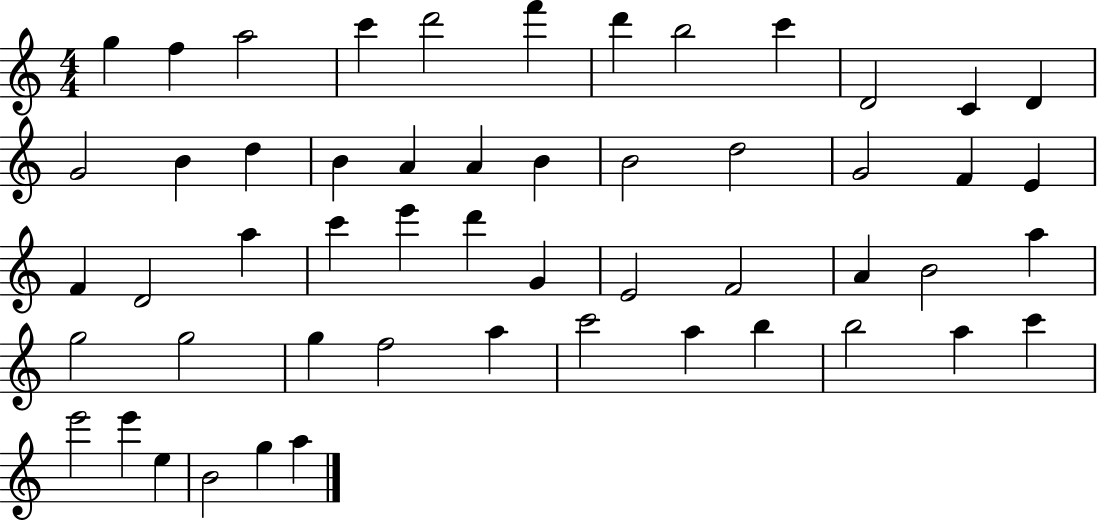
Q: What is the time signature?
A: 4/4